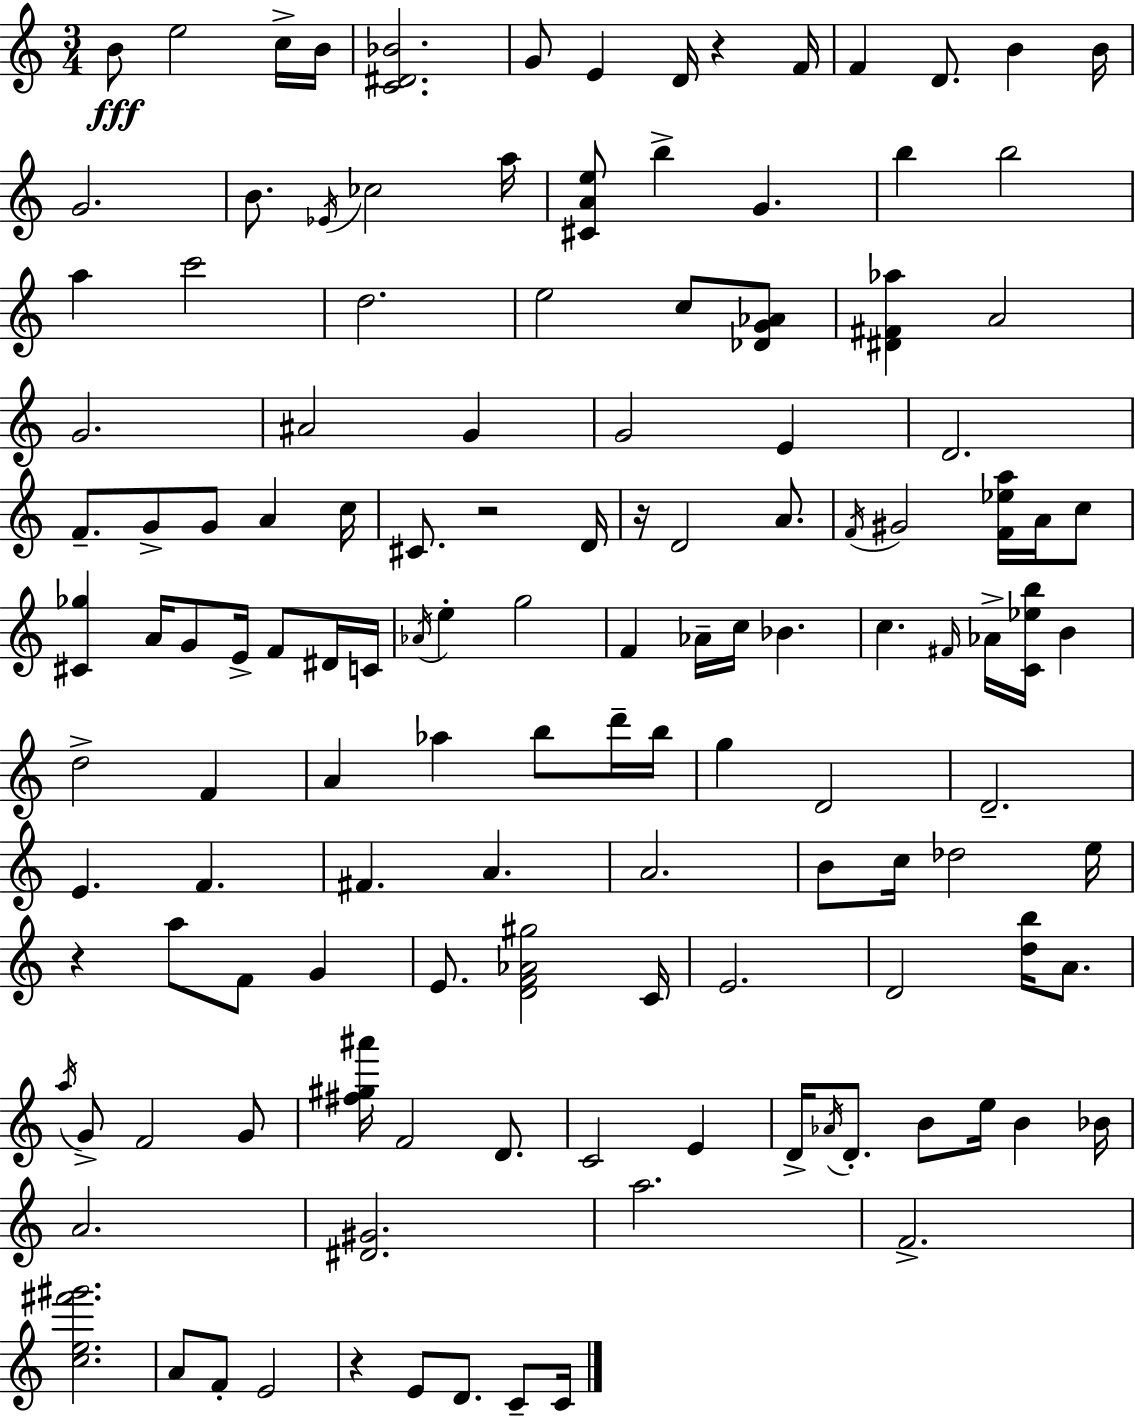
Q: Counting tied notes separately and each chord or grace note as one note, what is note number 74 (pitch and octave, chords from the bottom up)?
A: Ab5